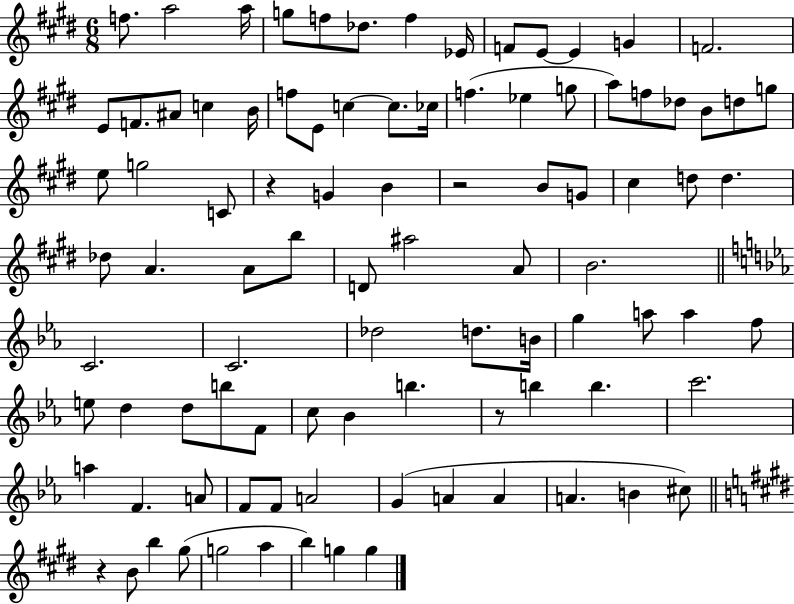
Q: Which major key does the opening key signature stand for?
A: E major